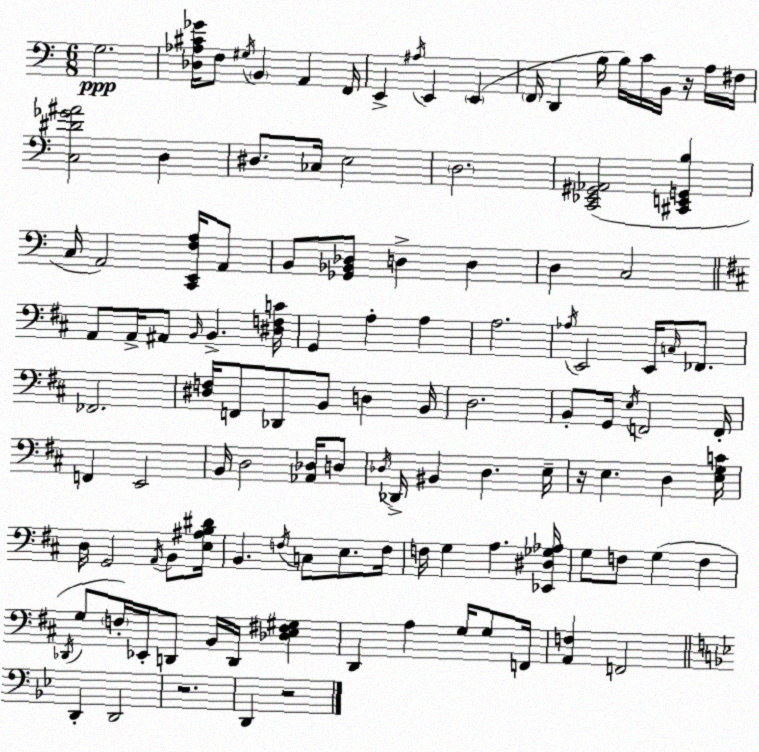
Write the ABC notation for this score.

X:1
T:
M:6/8
L:1/8
K:Am clef=bass
!ppp!G,6 | [_D,_A,^C_G]/2 F, {/^G,/2} B,,2 =A,,2 F,,/2 | !accent!E,,2 {/^A,/2} E,,2 (E,,2 | F,,/2 D,,2 B,/2 B,/2) C/2 B,,/2 z/2 A,/2 ^F,/2 |
[C,^D_G^A]4 =D,2 | ^D,3/2 _C,/2 E,4 | D,6 | ([C,,_E,,^G,,_A,,]4 [^C,,=E,,=G,,B,]2 |
C,/2 A,,4) [C,,E,,F,A,]/2 A,, | B,, [_G,,_B,,_D,] !accent!=D,2 =D,2 | D,2 C,4 ||
K:Bm clef=bass
A,, !accent!A,,/2 ^A,, {B,,/2} !accent!B,,3 [^D,=F,=C]/2 | G,,2 .A,2 A,2 | A,6 | {/_A,/2} E,,4 E,,/2 {=C,/2} _F,,3/2 |
_F,,6 | [^D,=F,]/2 =F,, _D,, B,, =D,2 B,,/2 | D,6 | .B,, G,,/2 {/E,/2} =F,,4 .=F,,/2 |
=F,,2 E,,4 | B,,/2 D,4 [_A,,_D,]/2 =D, | {/_D,/2} !accent!_D,,/2 ^B,,2 _D,3 !tenuto!E,/2 | z/2 E,3 D,2 [E,G,=C]/2 |
D,/2 G,,4 {/A,,/2} B,, [E,^A,B,^D]/2 | B,,3 {/=F,/2} =C, E,3/2 =F,/2 | =F,/2 G,2 A,3 [_E,,^D,_G,_A,]/2 | G, =F, (G,2 =F,2 |
{/_D,,/2} G, .=F,/2) ._E,,/2 =D,, B,,/2 =D,,/2 [_D,=E,^F,^G,]2 | D,,2 A,2 G,/2 G, =F,,/2 | [A,,=F,]2 =F,,4 ||
K:Bb clef=bass
.D,,2 D,,4 | z6 | D,,2 z4 |]